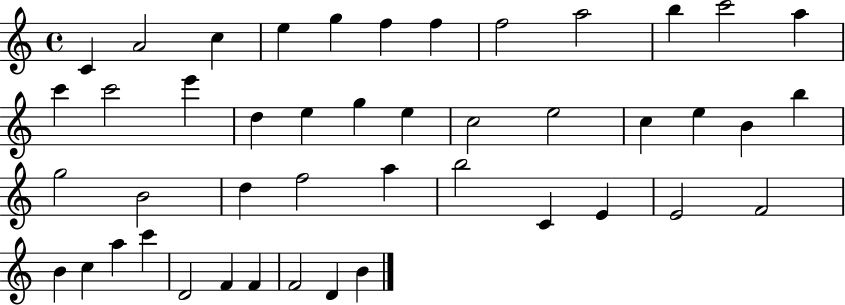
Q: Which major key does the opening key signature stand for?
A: C major